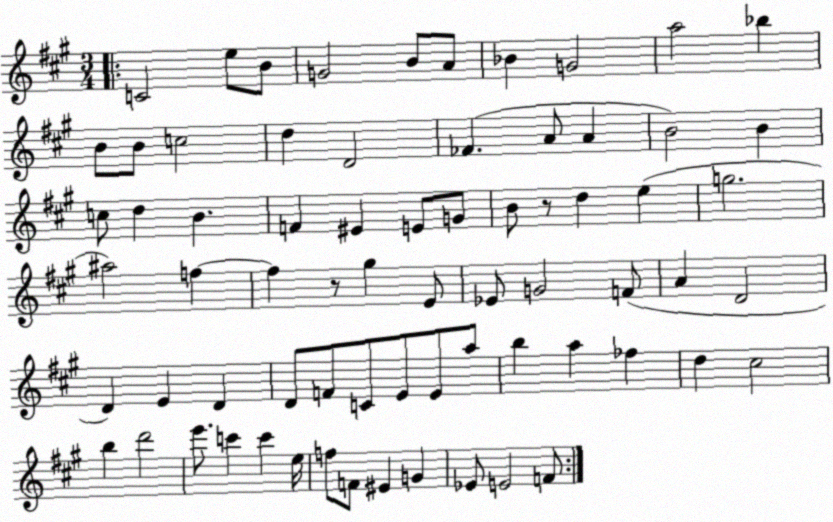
X:1
T:
M:3/4
L:1/8
K:A
|: =C4 e B | =G4 B A | _B2 =G4 | a4 _b2 |
B B =c4 | d2 D4 | (_F3 A A2 | B4) B2 |
=c d2 B3 | =F2 ^E2 =E =G | B z d2 (e2 | =g6 |
^a4) =f2- | =f2 z g2 E | _E =G4 (=F | A2 D4 |
D2) E2 D2 | D =F =C E E a | b2 a2 _f2 | d2 c4 |
b2 d'4 | e'3/2 =c'2 =c'2 e/2 | =f =F ^E2 =G2 | _E =E4 =F :|